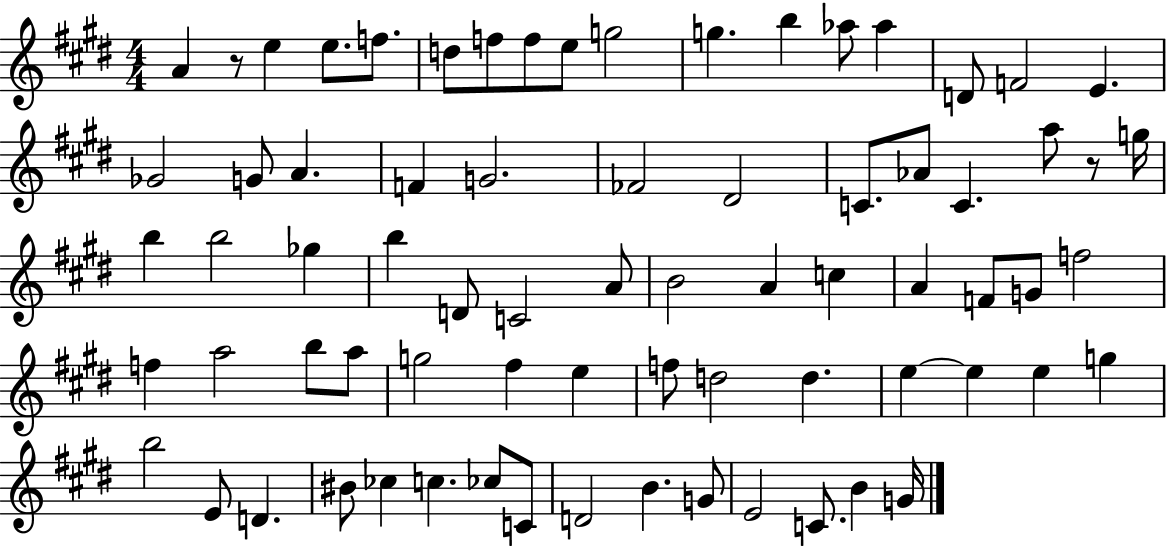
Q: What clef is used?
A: treble